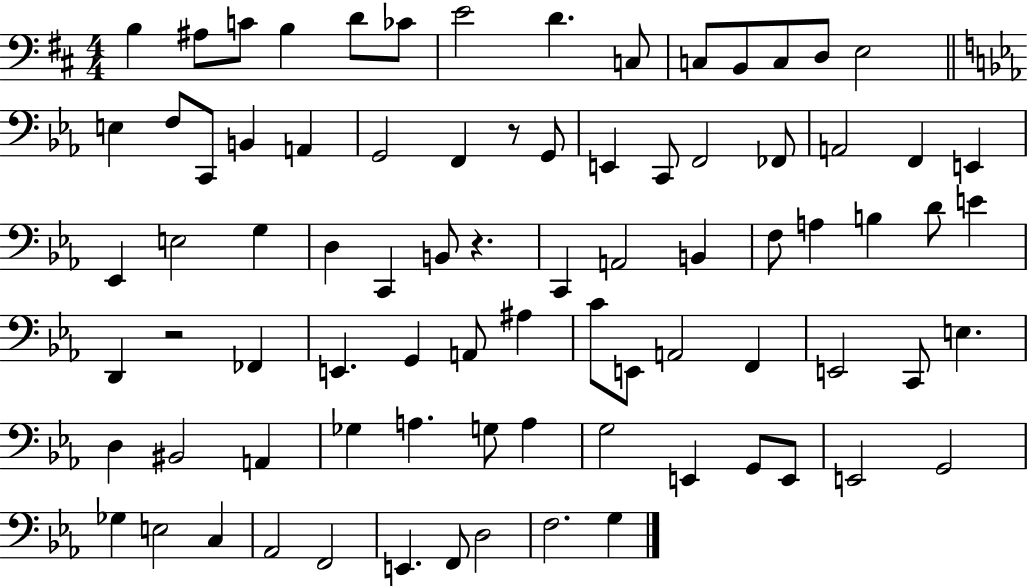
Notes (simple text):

B3/q A#3/e C4/e B3/q D4/e Cb4/e E4/h D4/q. C3/e C3/e B2/e C3/e D3/e E3/h E3/q F3/e C2/e B2/q A2/q G2/h F2/q R/e G2/e E2/q C2/e F2/h Fb2/e A2/h F2/q E2/q Eb2/q E3/h G3/q D3/q C2/q B2/e R/q. C2/q A2/h B2/q F3/e A3/q B3/q D4/e E4/q D2/q R/h Fb2/q E2/q. G2/q A2/e A#3/q C4/e E2/e A2/h F2/q E2/h C2/e E3/q. D3/q B#2/h A2/q Gb3/q A3/q. G3/e A3/q G3/h E2/q G2/e E2/e E2/h G2/h Gb3/q E3/h C3/q Ab2/h F2/h E2/q. F2/e D3/h F3/h. G3/q